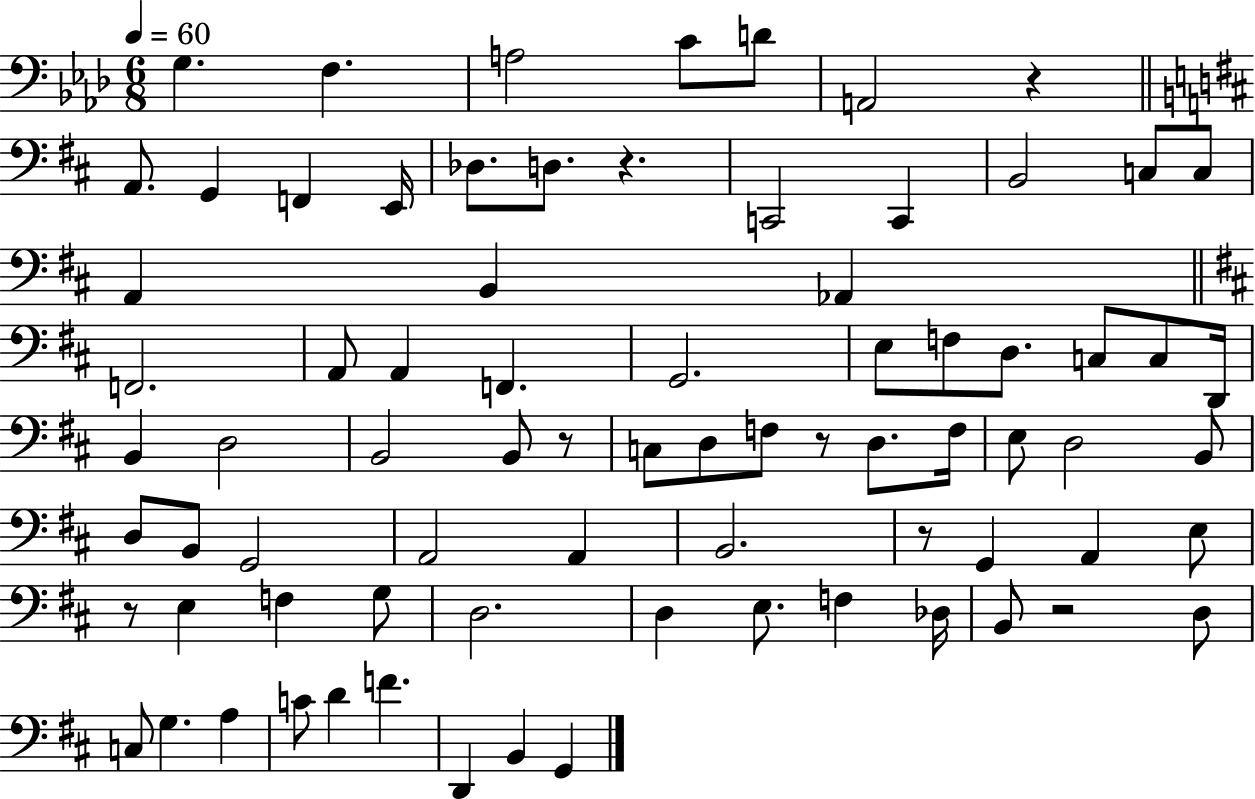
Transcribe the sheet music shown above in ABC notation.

X:1
T:
M:6/8
L:1/8
Q:1/4=60
K:Ab clef=bass
G,3 F,3 | =A,4 C =D | =A,,4 z2 ||
K:D clef=bass
A,,3/2 G,,2 =F,,2 E,,/2 | _D,3/2 =D,3/2 z3 | =C,,4 =C,,2 | B,,4 =C, =C, |
A,,2 B,,2 _A,,2 ||
K:D clef=bass
=F,,6 | A,, A,,2 =F,,3 | G,,6 | E, =F, D,3/2 =C, =C, D,,/2 |
B,,2 D,4 | B,,4 B,, z | =C, D, =F, z D,3/2 =F,/2 | E, D,4 B,, |
D, B,, G,,4 | A,,4 A,,2 | B,,6 | z G,,2 A,,2 E, |
z E,2 =F,2 G, | D,6 | D,2 E,3/2 =F,2 _D,/2 | B,, z4 D, |
=C, G,3 A,2 | =C D2 =F3 | D,,2 B,,2 G,,2 |]